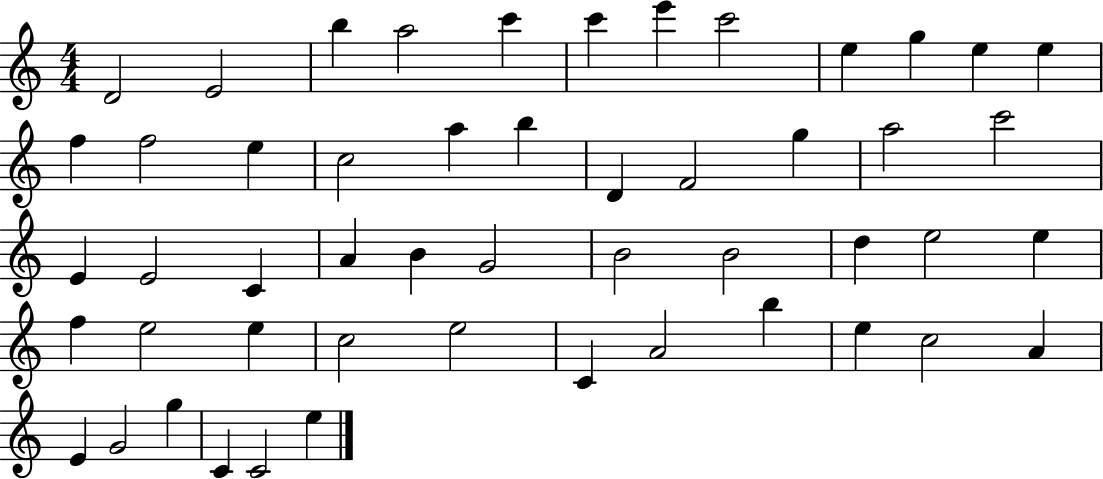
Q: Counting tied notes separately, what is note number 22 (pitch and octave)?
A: A5